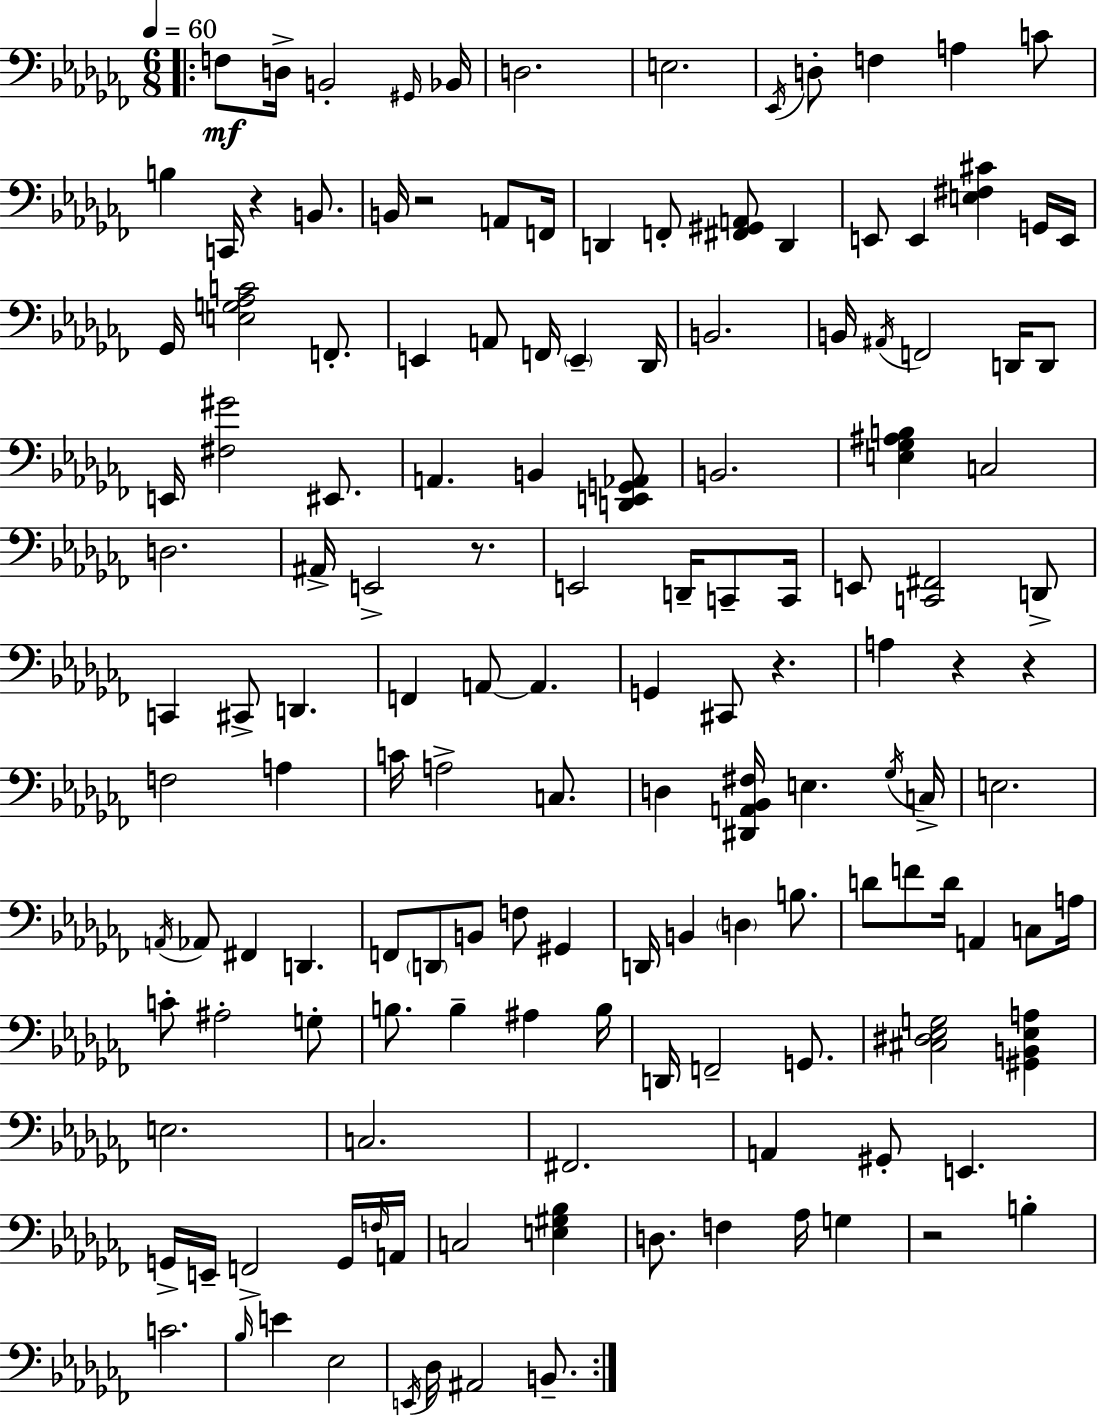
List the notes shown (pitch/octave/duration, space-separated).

F3/e D3/s B2/h {G#2/s} Bb2/s D3/h. E3/h. {Eb2/s} D3/e F3/q A3/q C4/e B3/q C2/s R/q B2/e. B2/s R/h A2/e F2/s D2/q F2/e [F#2,G#2,A2]/e D2/q E2/e E2/q [E3,F#3,C#4]/q G2/s E2/s Gb2/s [E3,G3,Ab3,C4]/h F2/e. E2/q A2/e F2/s E2/q Db2/s B2/h. B2/s {A#2/s} F2/h D2/s D2/e E2/s [F#3,G#4]/h E#2/e. A2/q. B2/q [D2,E2,G2,Ab2]/e B2/h. [E3,Gb3,A#3,B3]/q C3/h D3/h. A#2/s E2/h R/e. E2/h D2/s C2/e C2/s E2/e [C2,F#2]/h D2/e C2/q C#2/e D2/q. F2/q A2/e A2/q. G2/q C#2/e R/q. A3/q R/q R/q F3/h A3/q C4/s A3/h C3/e. D3/q [D#2,A2,Bb2,F#3]/s E3/q. {Gb3/s} C3/s E3/h. {A2/s} Ab2/e F#2/q D2/q. F2/e D2/e B2/e F3/e G#2/q D2/s B2/q D3/q B3/e. D4/e F4/e D4/s A2/q C3/e A3/s C4/e A#3/h G3/e B3/e. B3/q A#3/q B3/s D2/s F2/h G2/e. [C#3,D#3,Eb3,G3]/h [G#2,B2,Eb3,A3]/q E3/h. C3/h. F#2/h. A2/q G#2/e E2/q. G2/s E2/s F2/h G2/s {F3/s} A2/s C3/h [E3,G#3,Bb3]/q D3/e. F3/q Ab3/s G3/q R/h B3/q C4/h. {Bb3/s} E4/q Eb3/h {E2/s} Db3/s A#2/h B2/e.